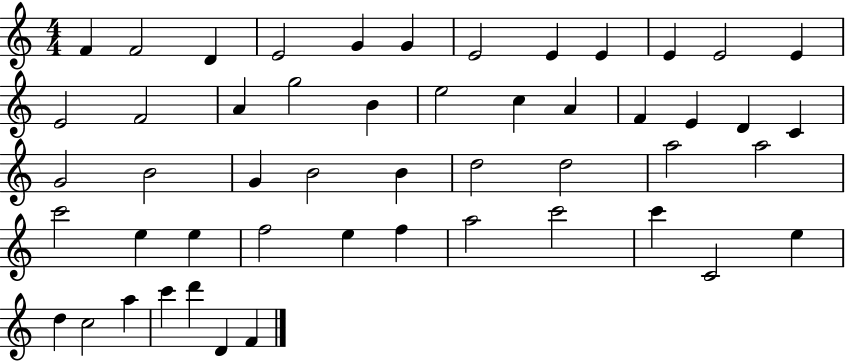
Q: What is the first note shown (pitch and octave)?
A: F4